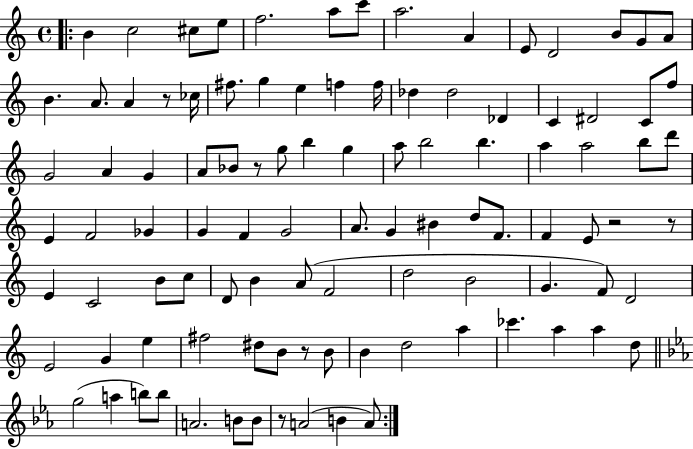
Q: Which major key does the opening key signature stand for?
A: C major